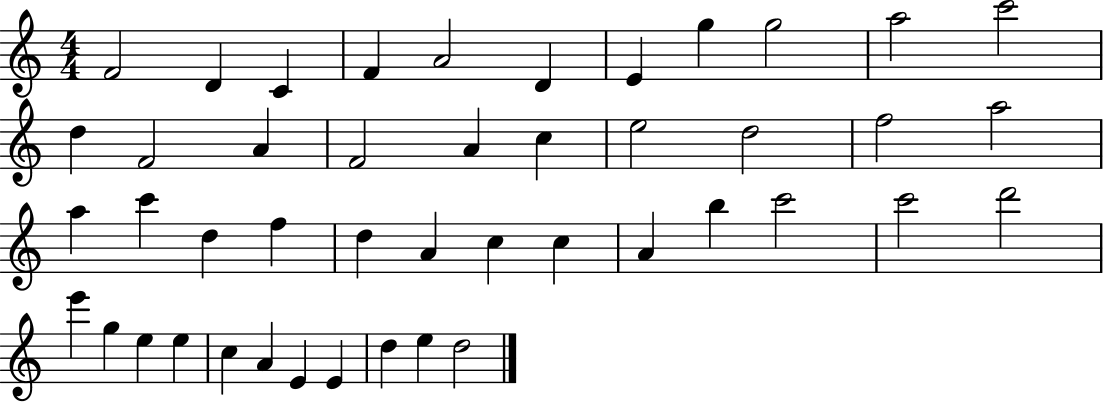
X:1
T:
M:4/4
L:1/8
K:C
F4 D2 C2 | F2 A4 D2 | E2 g2 g4 | a4 c'4 |
d2 F4 A2 | F4 A2 c2 | e4 d4 | f4 a4 |
a2 c'2 d2 f2 | d2 A2 c2 c2 | A2 b2 c'4 | c'4 d'4 |
e'2 g2 e2 e2 | c2 A2 E2 E2 | d2 e2 d4 |]